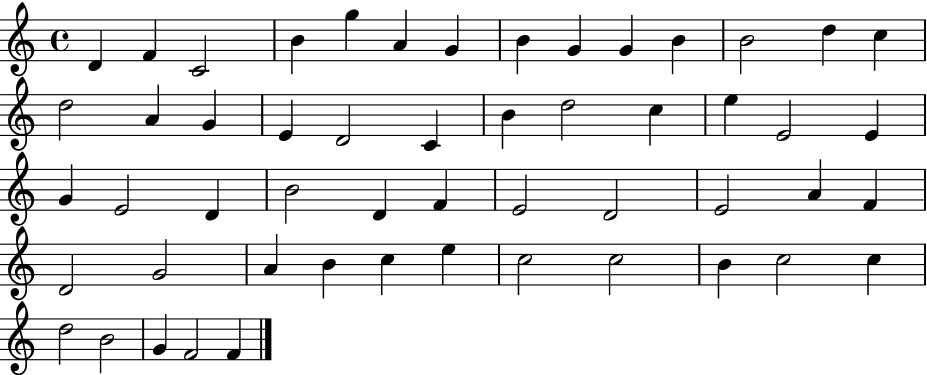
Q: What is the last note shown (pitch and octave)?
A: F4